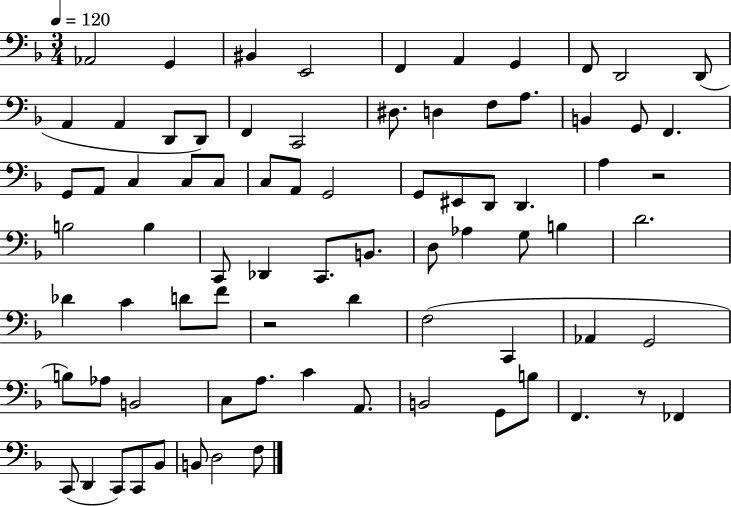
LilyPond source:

{
  \clef bass
  \numericTimeSignature
  \time 3/4
  \key f \major
  \tempo 4 = 120
  aes,2 g,4 | bis,4 e,2 | f,4 a,4 g,4 | f,8 d,2 d,8( | \break a,4 a,4 d,8 d,8) | f,4 c,2 | dis8. d4 f8 a8. | b,4 g,8 f,4. | \break g,8 a,8 c4 c8 c8 | c8 a,8 g,2 | g,8 eis,8 d,8 d,4. | a4 r2 | \break b2 b4 | c,8 des,4 c,8. b,8. | d8 aes4 g8 b4 | d'2. | \break des'4 c'4 d'8 f'8 | r2 d'4 | f2( c,4 | aes,4 g,2 | \break b8) aes8 b,2 | c8 a8. c'4 a,8. | b,2 g,8 b8 | f,4. r8 fes,4 | \break c,8( d,4 c,8) c,8 bes,8 | b,8 d2 f8 | \bar "|."
}